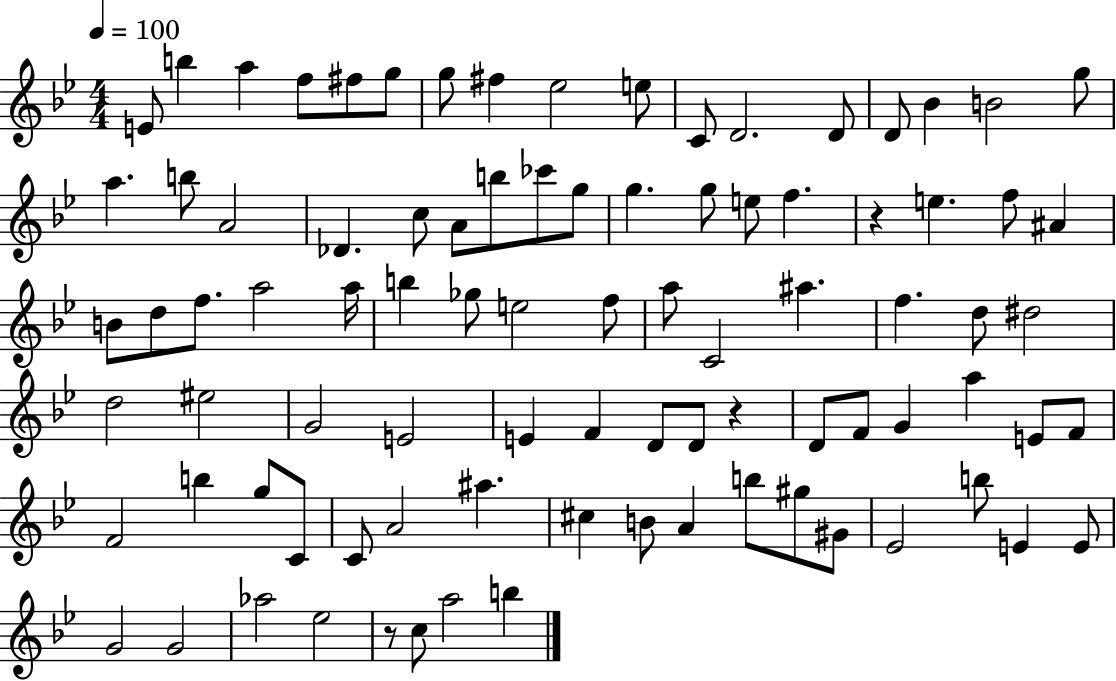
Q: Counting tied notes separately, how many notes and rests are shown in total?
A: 89